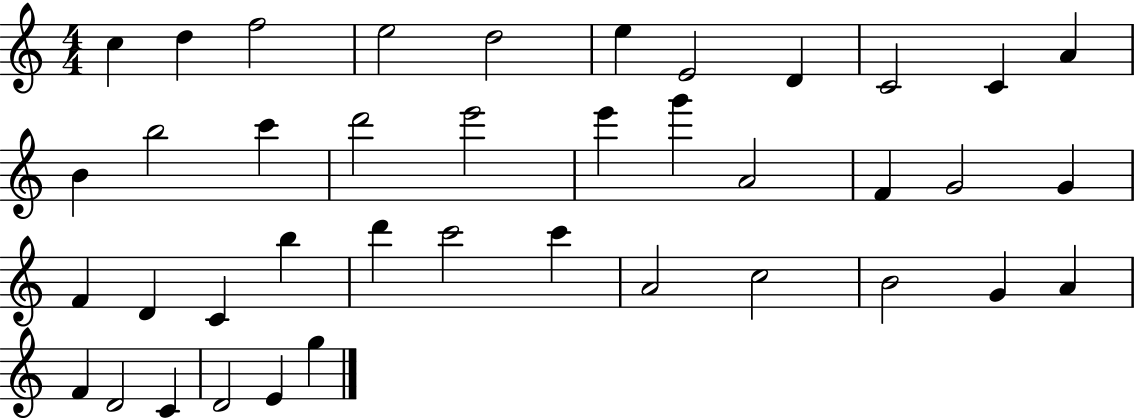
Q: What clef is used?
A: treble